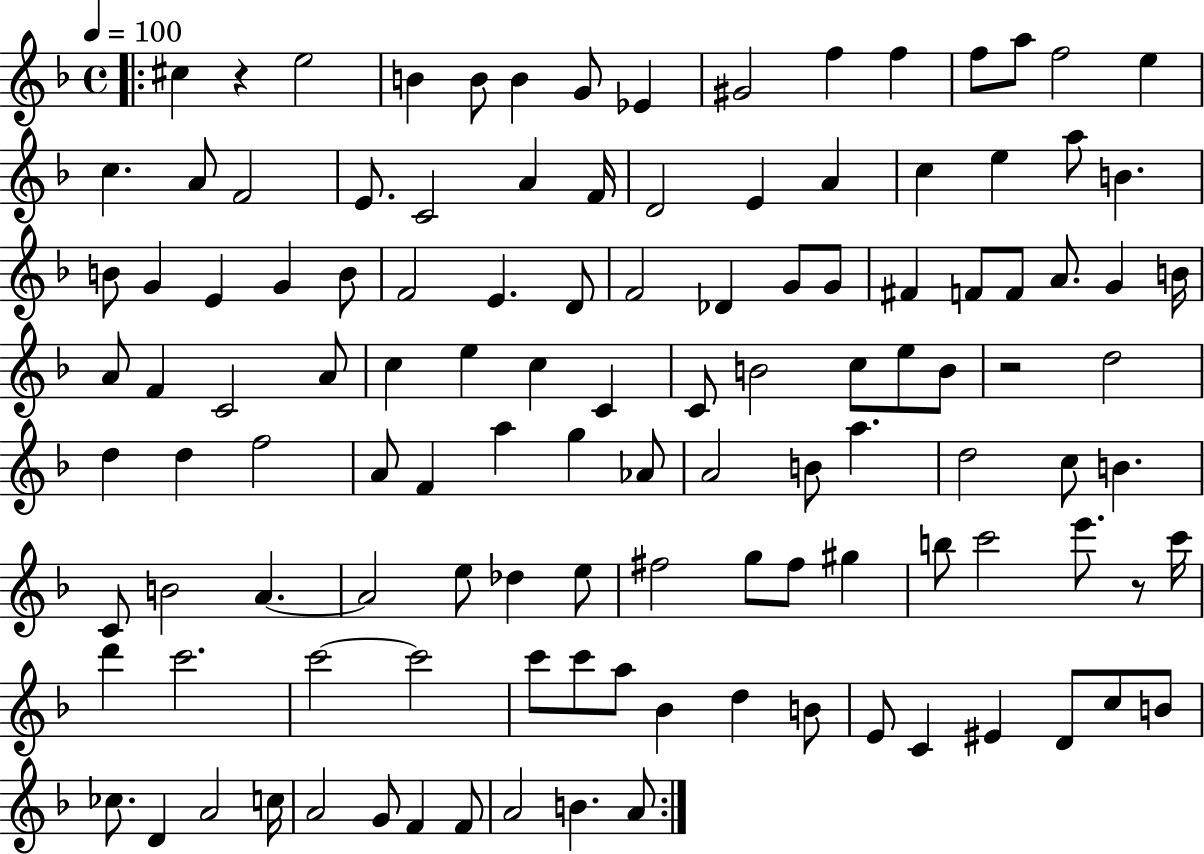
{
  \clef treble
  \time 4/4
  \defaultTimeSignature
  \key f \major
  \tempo 4 = 100
  \repeat volta 2 { \bar ".|:" cis''4 r4 e''2 | b'4 b'8 b'4 g'8 ees'4 | gis'2 f''4 f''4 | f''8 a''8 f''2 e''4 | \break c''4. a'8 f'2 | e'8. c'2 a'4 f'16 | d'2 e'4 a'4 | c''4 e''4 a''8 b'4. | \break b'8 g'4 e'4 g'4 b'8 | f'2 e'4. d'8 | f'2 des'4 g'8 g'8 | fis'4 f'8 f'8 a'8. g'4 b'16 | \break a'8 f'4 c'2 a'8 | c''4 e''4 c''4 c'4 | c'8 b'2 c''8 e''8 b'8 | r2 d''2 | \break d''4 d''4 f''2 | a'8 f'4 a''4 g''4 aes'8 | a'2 b'8 a''4. | d''2 c''8 b'4. | \break c'8 b'2 a'4.~ | a'2 e''8 des''4 e''8 | fis''2 g''8 fis''8 gis''4 | b''8 c'''2 e'''8. r8 c'''16 | \break d'''4 c'''2. | c'''2~ c'''2 | c'''8 c'''8 a''8 bes'4 d''4 b'8 | e'8 c'4 eis'4 d'8 c''8 b'8 | \break ces''8. d'4 a'2 c''16 | a'2 g'8 f'4 f'8 | a'2 b'4. a'8 | }
}